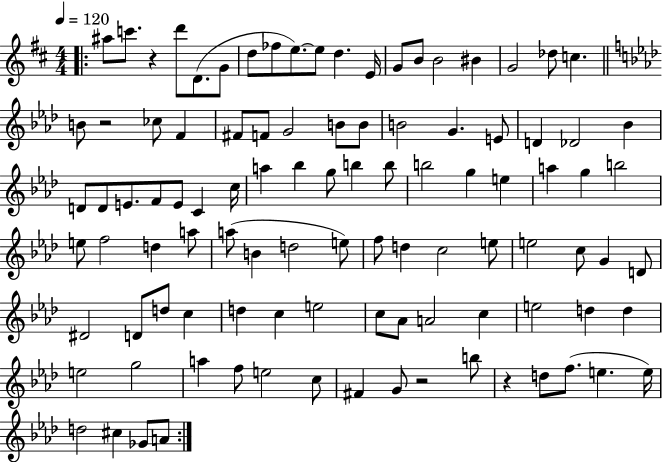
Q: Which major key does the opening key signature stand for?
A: D major